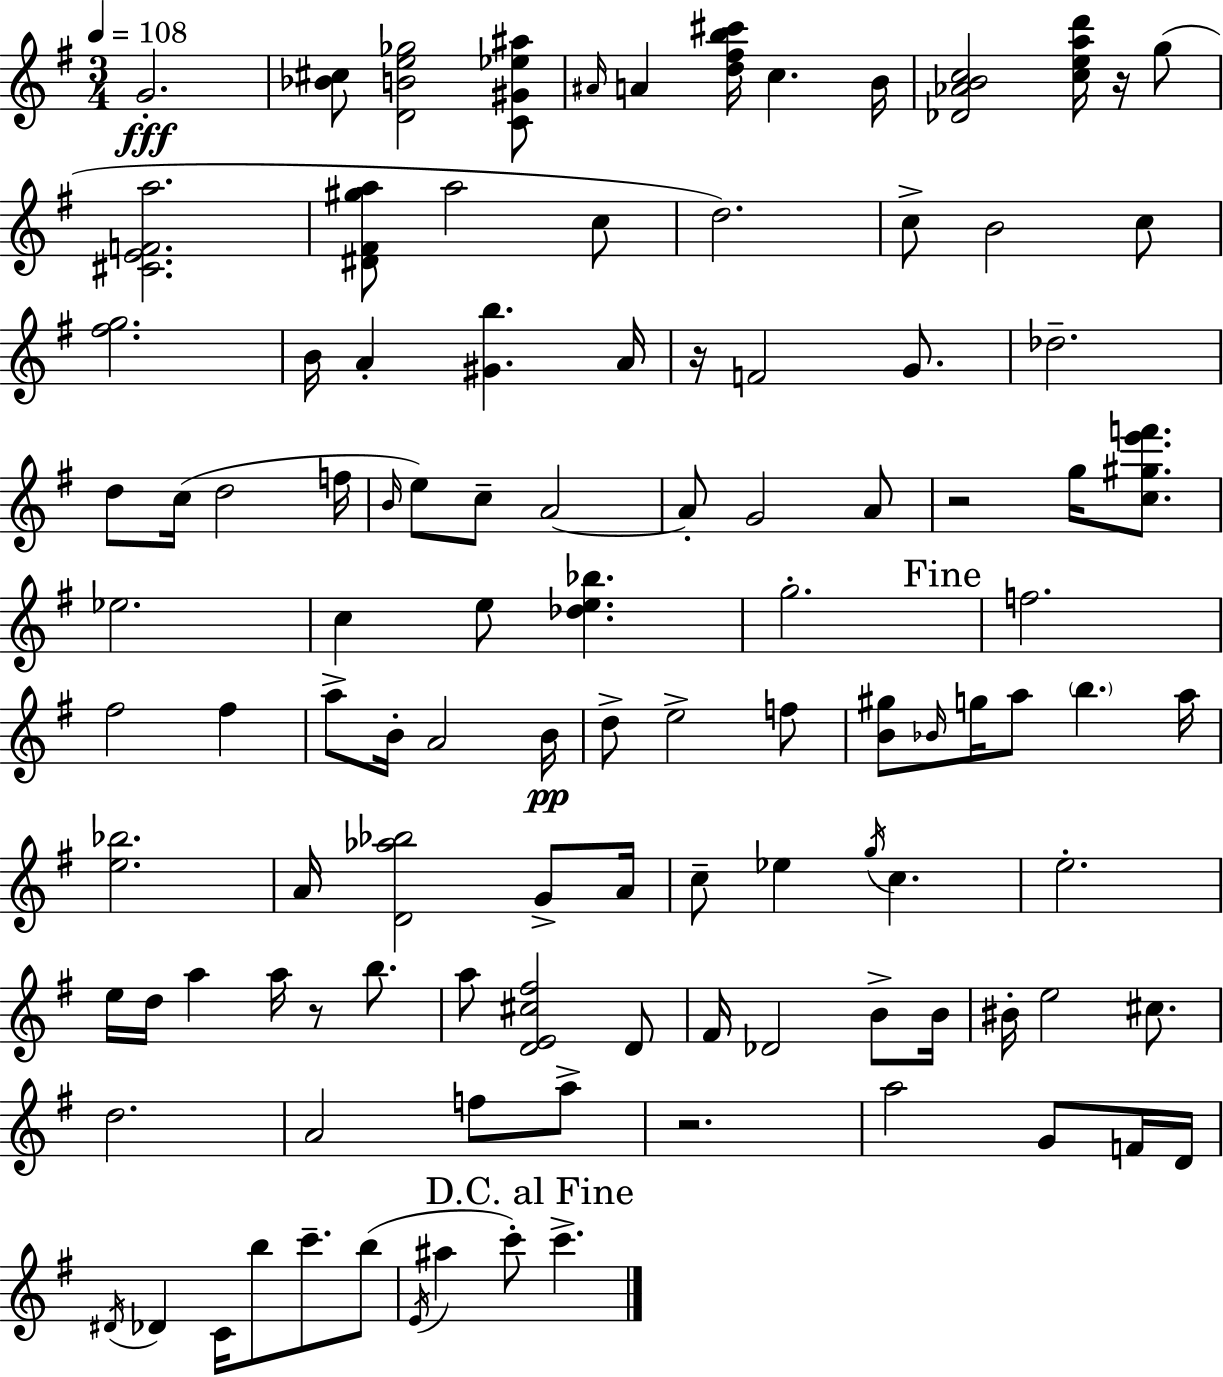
{
  \clef treble
  \numericTimeSignature
  \time 3/4
  \key g \major
  \tempo 4 = 108
  g'2.-.\fff | <bes' cis''>8 <d' b' e'' ges''>2 <c' gis' ees'' ais''>8 | \grace { ais'16 } a'4 <d'' fis'' b'' cis'''>16 c''4. b'16 | <des' aes' b' c''>2 <c'' e'' a'' d'''>16 r16 g''8( | \break <cis' e' f' a''>2. | <dis' fis' gis'' a''>8 a''2 c''8 | d''2.) | c''8-> b'2 c''8 | \break <fis'' g''>2. | b'16 a'4-. <gis' b''>4. a'16 | r16 f'2 g'8. | des''2.-- | \break d''8 c''16( d''2 f''16 | \grace { b'16 }) e''8 c''8-- a'2~ | a'8-. g'2 a'8 | r2 g''16 <c'' gis'' e''' f'''>8. | \break ees''2. | c''4 e''8 <des'' e'' bes''>4. | g''2.-. | \once \override Score.RehearsalMark.break-visibility = #begin-of-line-invisible \once \override Score.RehearsalMark.self-alignment-X = #RIGHT \mark "Fine" f''2. | \break fis''2 fis''4 | a''8-> b'16-. a'2 b'16\pp | d''8-> e''2-> f''8 | <b' gis''>8 \grace { bes'16 } g''16 a''8 \parenthesize b''4. a''16 | \break <e'' bes''>2. | a'16 <d' aes'' bes''>2 g'8-> a'16 | c''8-- ees''4 \acciaccatura { g''16 } c''4. | e''2.-. | \break e''16 d''16 a''4 a''16 r8 b''8. | a''8 <d' e' cis'' fis''>2 d'8 | fis'16 des'2 b'8-> b'16 | bis'16-. e''2 cis''8. | \break d''2. | a'2 f''8 a''8-> | r2. | a''2 g'8 f'16 d'16 | \break \acciaccatura { dis'16 } des'4 c'16 b''8 c'''8.-- b''8( | \acciaccatura { e'16 } ais''4 c'''8-.) c'''4.-> | \once \override Score.RehearsalMark.break-visibility = #begin-of-line-invisible \once \override Score.RehearsalMark.self-alignment-X = #RIGHT \mark "D.C. al Fine" \bar "|."
}